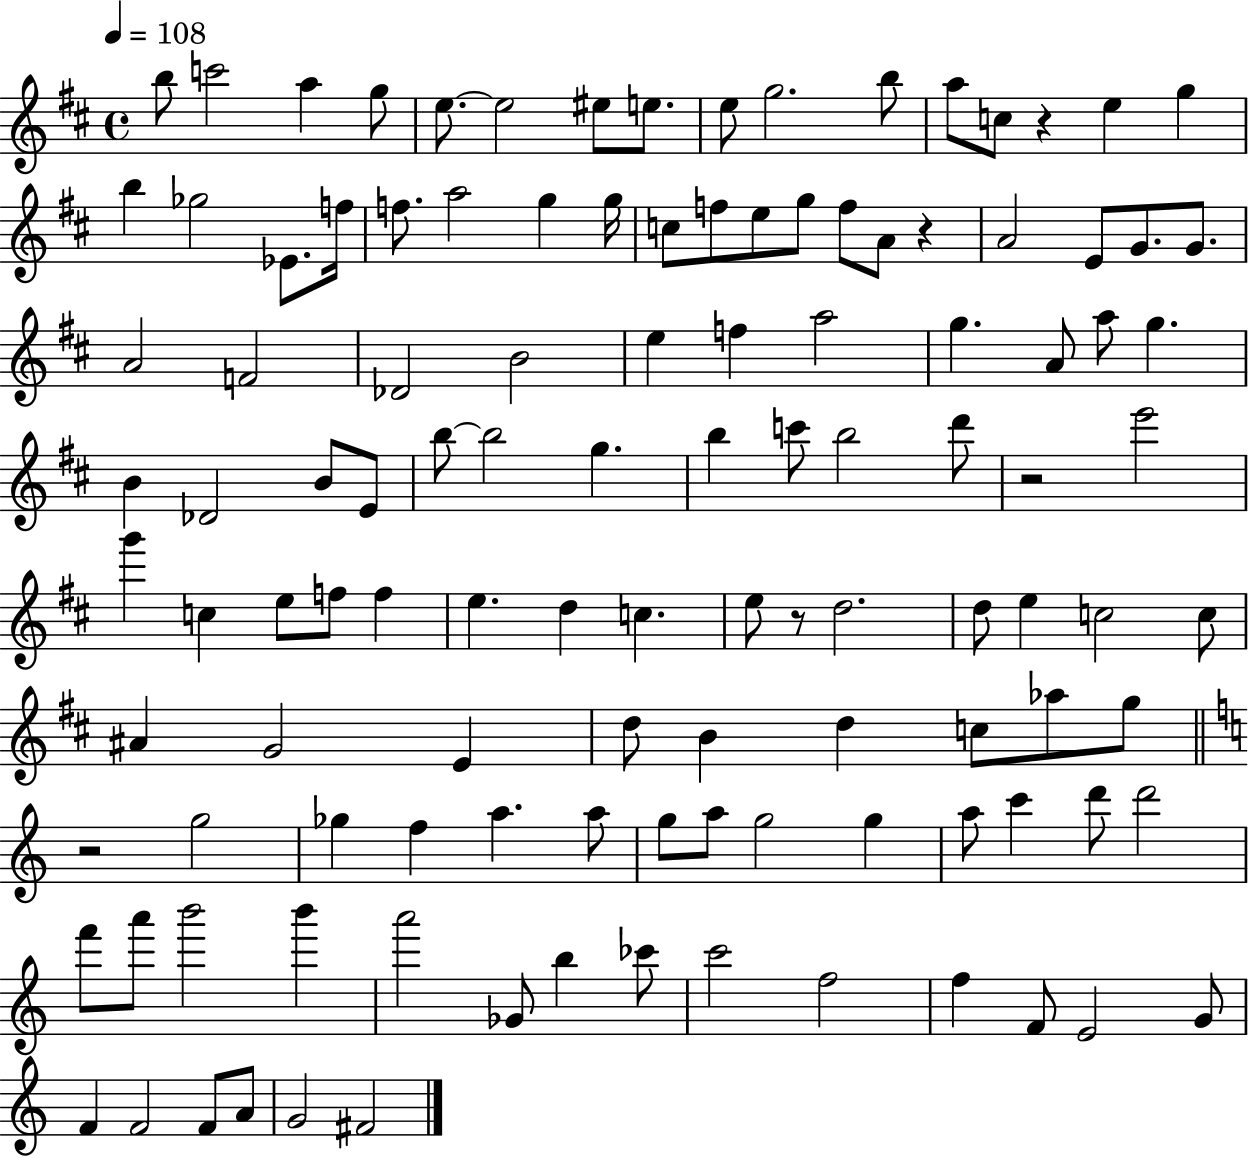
{
  \clef treble
  \time 4/4
  \defaultTimeSignature
  \key d \major
  \tempo 4 = 108
  b''8 c'''2 a''4 g''8 | e''8.~ e''2 eis''8 e''8. | e''8 g''2. b''8 | a''8 c''8 r4 e''4 g''4 | \break b''4 ges''2 ees'8. f''16 | f''8. a''2 g''4 g''16 | c''8 f''8 e''8 g''8 f''8 a'8 r4 | a'2 e'8 g'8. g'8. | \break a'2 f'2 | des'2 b'2 | e''4 f''4 a''2 | g''4. a'8 a''8 g''4. | \break b'4 des'2 b'8 e'8 | b''8~ b''2 g''4. | b''4 c'''8 b''2 d'''8 | r2 e'''2 | \break g'''4 c''4 e''8 f''8 f''4 | e''4. d''4 c''4. | e''8 r8 d''2. | d''8 e''4 c''2 c''8 | \break ais'4 g'2 e'4 | d''8 b'4 d''4 c''8 aes''8 g''8 | \bar "||" \break \key c \major r2 g''2 | ges''4 f''4 a''4. a''8 | g''8 a''8 g''2 g''4 | a''8 c'''4 d'''8 d'''2 | \break f'''8 a'''8 b'''2 b'''4 | a'''2 ges'8 b''4 ces'''8 | c'''2 f''2 | f''4 f'8 e'2 g'8 | \break f'4 f'2 f'8 a'8 | g'2 fis'2 | \bar "|."
}